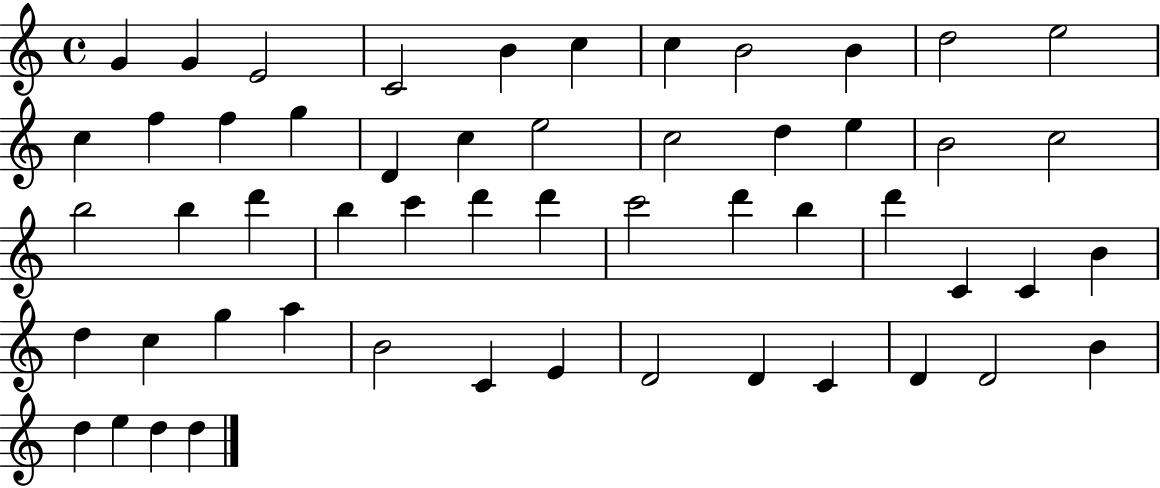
{
  \clef treble
  \time 4/4
  \defaultTimeSignature
  \key c \major
  g'4 g'4 e'2 | c'2 b'4 c''4 | c''4 b'2 b'4 | d''2 e''2 | \break c''4 f''4 f''4 g''4 | d'4 c''4 e''2 | c''2 d''4 e''4 | b'2 c''2 | \break b''2 b''4 d'''4 | b''4 c'''4 d'''4 d'''4 | c'''2 d'''4 b''4 | d'''4 c'4 c'4 b'4 | \break d''4 c''4 g''4 a''4 | b'2 c'4 e'4 | d'2 d'4 c'4 | d'4 d'2 b'4 | \break d''4 e''4 d''4 d''4 | \bar "|."
}